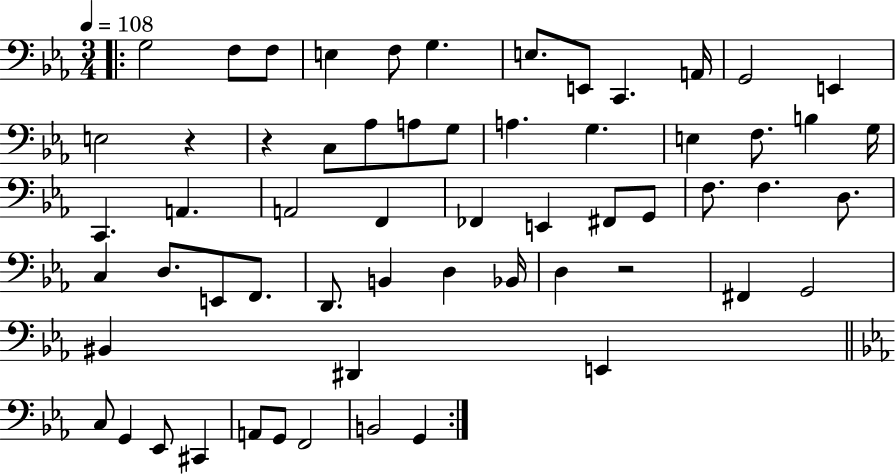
X:1
T:
M:3/4
L:1/8
Q:1/4=108
K:Eb clef=bass
|: G,4 F, F, | =E,2 F, G,3 | =E,3/2 =E,, C,,3 =A,,/2 | G,,4 =E,,2 |
=E,4 z2 | z2 C, A, =A, G, | =A,3 G,3 | =E,2 F,3/2 =B,2 G,/2 |
C,,3 =A,,3 | =A,,4 F,,2 | _F,,2 =E,,2 ^F,, G,, | F,3/2 F,3 D,3/2 |
C,2 D,3/2 =E,, F,,3/2 | D,,3/2 =B,,2 D,2 _B,,/2 | D,2 z4 | ^F,,2 G,,4 |
^B,,2 ^D,,2 =E,,2 ||
K:Eb clef=bass
C, G,,2 E,, ^C,,2 | =A,, G,, F,,4 | =B,,4 G,,2 :|